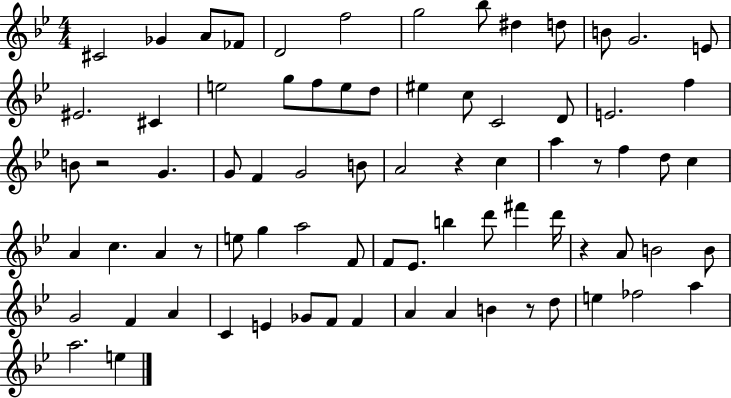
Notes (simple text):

C#4/h Gb4/q A4/e Fb4/e D4/h F5/h G5/h Bb5/e D#5/q D5/e B4/e G4/h. E4/e E#4/h. C#4/q E5/h G5/e F5/e E5/e D5/e E#5/q C5/e C4/h D4/e E4/h. F5/q B4/e R/h G4/q. G4/e F4/q G4/h B4/e A4/h R/q C5/q A5/q R/e F5/q D5/e C5/q A4/q C5/q. A4/q R/e E5/e G5/q A5/h F4/e F4/e Eb4/e. B5/q D6/e F#6/q D6/s R/q A4/e B4/h B4/e G4/h F4/q A4/q C4/q E4/q Gb4/e F4/e F4/q A4/q A4/q B4/q R/e D5/e E5/q Fb5/h A5/q A5/h. E5/q